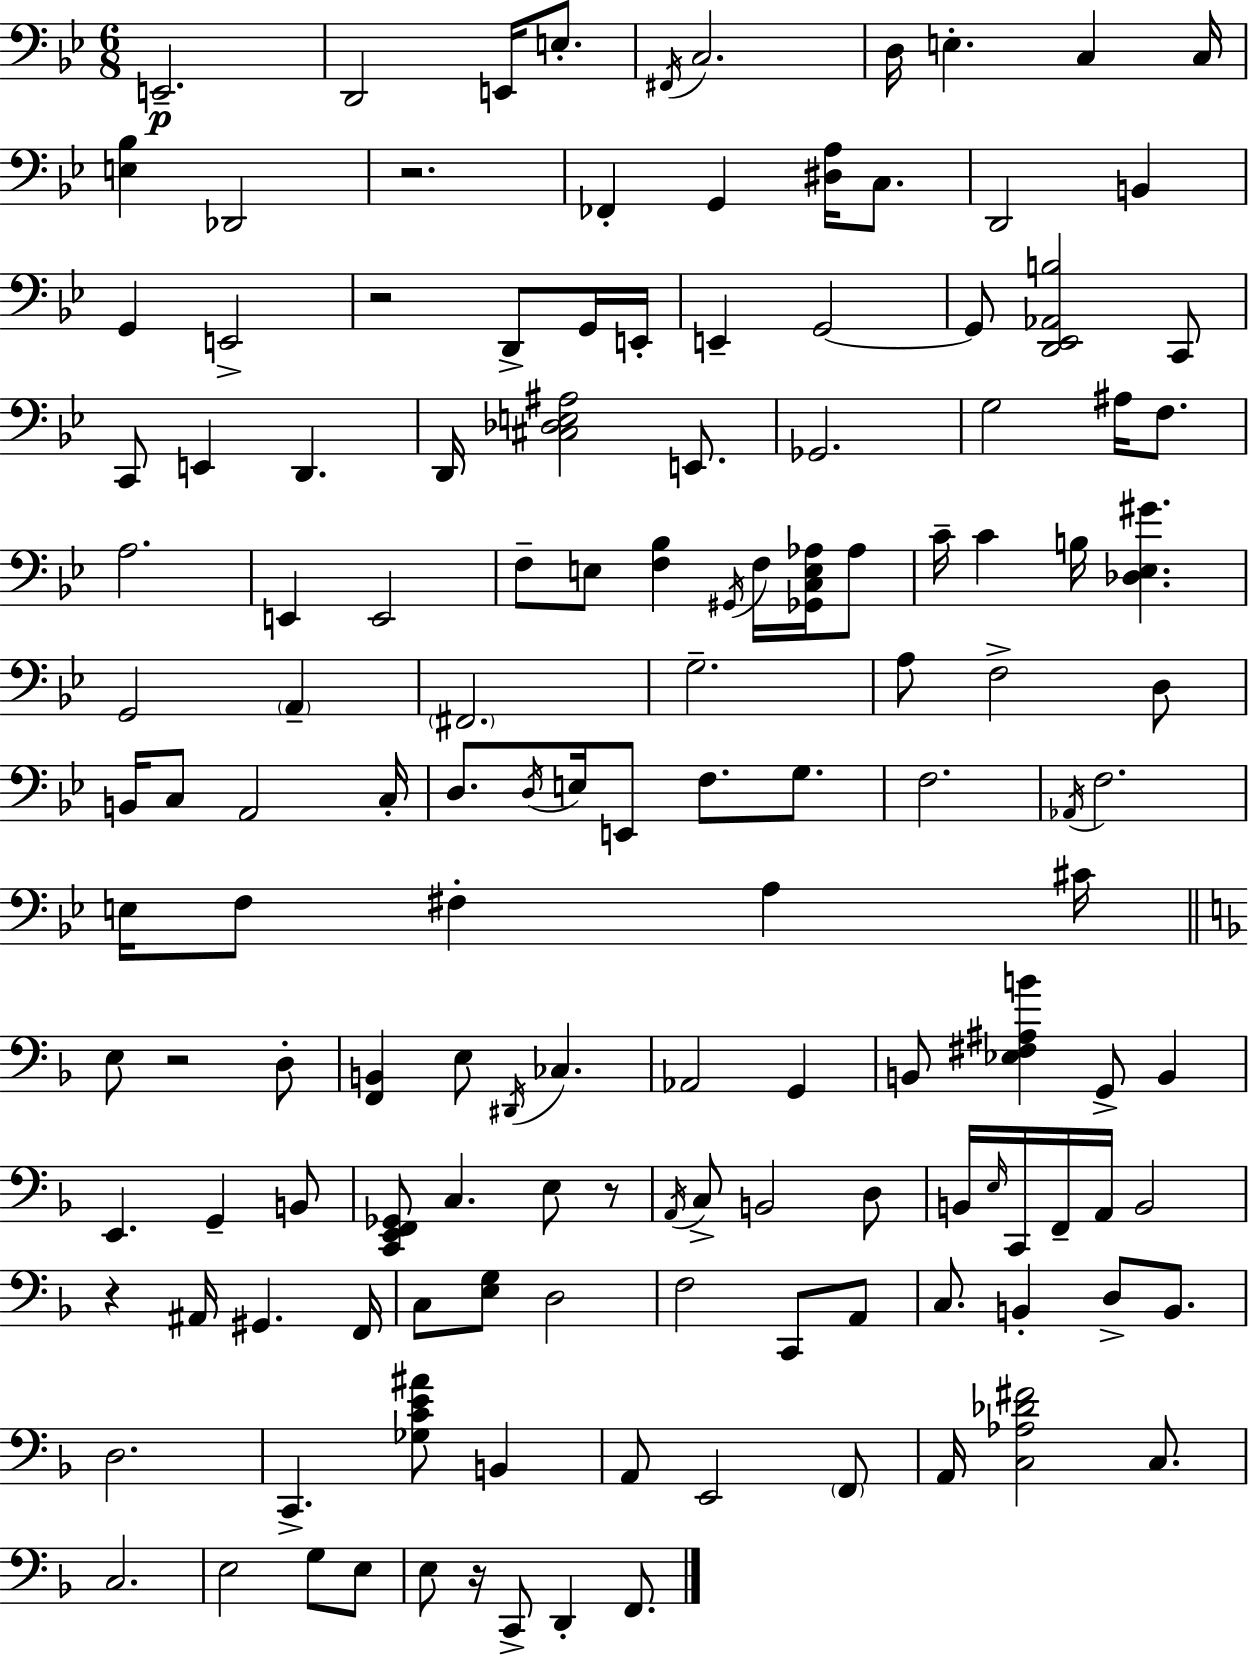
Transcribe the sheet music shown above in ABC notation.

X:1
T:
M:6/8
L:1/8
K:Gm clef=bass
!p!!tenuto!=E,,6 | D,,4 =E,,/2 .=E,3/2 | {/^F,,/2} C,6 | D,/2 .=E,3 C,2 C,/2 |
[=E,B,]2 _D,,4 | z6 | ._F,,2 G,,2 [^D,A,]/2 C,3/2 | D,,4 =B,,2 |
G,,2 !accent!=E,,4 | z4 !accent!D,, G,,/2 .=E,,/2 | !tenuto!=E,,2 G,,4- | G,, [D,,E,,_A,,=B,]4 C,, |
C,, =E,,2 D,,3 | D,,/2 [^C,_D,=E,^A,]4 =E,,3/2 | _G,,6 | G,4 ^A,/2 F,3/2 |
A,6 | =E,,2 =E,,4 | !tenuto!F, =E, [F,B,]2 {/^G,,/2} F,/2 [_G,,C,=E,_A,]/2 _A, | !tenuto!C/2 C2 =B,/2 [_D,E,^G]3 |
G,,4 !tenuto!A,,2 | ^F,,6 | !tenuto!G,6 | A, !accent!F,4 D, |
=B,,/2 C, A,,4 .C,/2 | D,3/2 {/D,/2} =E,/2 =E,, F,3/2 G,3/2 | F,6 | {/_A,,/2} F,6 |
=E,/2 F, .^F,2 A,2 ^C/2 ||
K:F clef=bass
E, z4 .D, | [F,,=B,,]2 E, {/^D,,/2} _C,3 | _A,,4 G,,2 | =B,, [_E,^F,^A,=B]2 !accent!G,, =B,,2 |
E,,3 !tenuto!G,,2 =B,, | [C,,E,,F,,_G,,] C,3 E, z | {/A,,/2} !accent!C, =B,,4 D, | =B,,/2 {E,/2} C,,/2 !tenuto!F,,/2 A,,/2 =B,,4 |
z2 ^A,,/2 ^G,,3 F,,/2 | C, [E,G,] D,4 | F,4 C,, A,, | C,3/2 .=B,,2 !accent!D, =B,,3/2 |
D,6 | !accent!C,,3 [_G,CE^A] =B,,2 | A,, E,,4 F,, | A,,/2 [C,_A,_D^F]4 C,3/2 |
C,6 | E,4 G, E, | E, z/2 !accent!C,, .D,,2 F,,3/2 |]